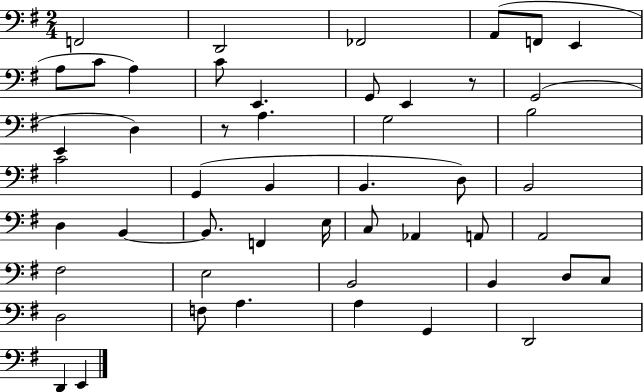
{
  \clef bass
  \numericTimeSignature
  \time 2/4
  \key g \major
  f,2 | d,2 | fes,2 | a,8( f,8 e,4 | \break a8 c'8 a4) | c'8 e,4. | g,8 e,4 r8 | g,2( | \break e,4 d4) | r8 a4. | g2 | b2 | \break c'2 | g,4( b,4 | b,4. d8) | b,2 | \break d4 b,4~ | b,8. f,4 e16 | c8 aes,4 a,8 | a,2 | \break fis2 | e2 | b,2 | b,4 d8 c8 | \break d2 | f8 a4. | a4 g,4 | d,2 | \break d,4 e,4 | \bar "|."
}